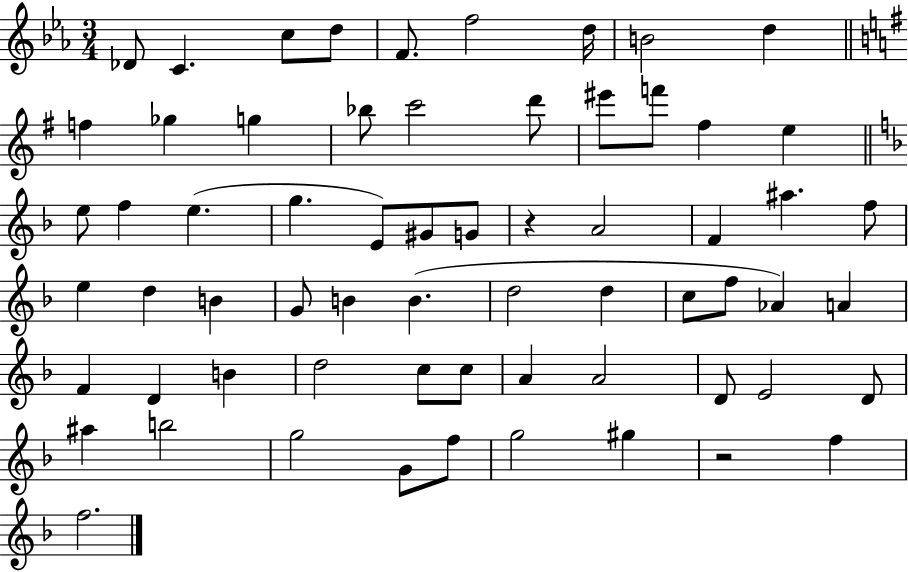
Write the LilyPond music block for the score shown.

{
  \clef treble
  \numericTimeSignature
  \time 3/4
  \key ees \major
  des'8 c'4. c''8 d''8 | f'8. f''2 d''16 | b'2 d''4 | \bar "||" \break \key g \major f''4 ges''4 g''4 | bes''8 c'''2 d'''8 | eis'''8 f'''8 fis''4 e''4 | \bar "||" \break \key d \minor e''8 f''4 e''4.( | g''4. e'8) gis'8 g'8 | r4 a'2 | f'4 ais''4. f''8 | \break e''4 d''4 b'4 | g'8 b'4 b'4.( | d''2 d''4 | c''8 f''8 aes'4) a'4 | \break f'4 d'4 b'4 | d''2 c''8 c''8 | a'4 a'2 | d'8 e'2 d'8 | \break ais''4 b''2 | g''2 g'8 f''8 | g''2 gis''4 | r2 f''4 | \break f''2. | \bar "|."
}